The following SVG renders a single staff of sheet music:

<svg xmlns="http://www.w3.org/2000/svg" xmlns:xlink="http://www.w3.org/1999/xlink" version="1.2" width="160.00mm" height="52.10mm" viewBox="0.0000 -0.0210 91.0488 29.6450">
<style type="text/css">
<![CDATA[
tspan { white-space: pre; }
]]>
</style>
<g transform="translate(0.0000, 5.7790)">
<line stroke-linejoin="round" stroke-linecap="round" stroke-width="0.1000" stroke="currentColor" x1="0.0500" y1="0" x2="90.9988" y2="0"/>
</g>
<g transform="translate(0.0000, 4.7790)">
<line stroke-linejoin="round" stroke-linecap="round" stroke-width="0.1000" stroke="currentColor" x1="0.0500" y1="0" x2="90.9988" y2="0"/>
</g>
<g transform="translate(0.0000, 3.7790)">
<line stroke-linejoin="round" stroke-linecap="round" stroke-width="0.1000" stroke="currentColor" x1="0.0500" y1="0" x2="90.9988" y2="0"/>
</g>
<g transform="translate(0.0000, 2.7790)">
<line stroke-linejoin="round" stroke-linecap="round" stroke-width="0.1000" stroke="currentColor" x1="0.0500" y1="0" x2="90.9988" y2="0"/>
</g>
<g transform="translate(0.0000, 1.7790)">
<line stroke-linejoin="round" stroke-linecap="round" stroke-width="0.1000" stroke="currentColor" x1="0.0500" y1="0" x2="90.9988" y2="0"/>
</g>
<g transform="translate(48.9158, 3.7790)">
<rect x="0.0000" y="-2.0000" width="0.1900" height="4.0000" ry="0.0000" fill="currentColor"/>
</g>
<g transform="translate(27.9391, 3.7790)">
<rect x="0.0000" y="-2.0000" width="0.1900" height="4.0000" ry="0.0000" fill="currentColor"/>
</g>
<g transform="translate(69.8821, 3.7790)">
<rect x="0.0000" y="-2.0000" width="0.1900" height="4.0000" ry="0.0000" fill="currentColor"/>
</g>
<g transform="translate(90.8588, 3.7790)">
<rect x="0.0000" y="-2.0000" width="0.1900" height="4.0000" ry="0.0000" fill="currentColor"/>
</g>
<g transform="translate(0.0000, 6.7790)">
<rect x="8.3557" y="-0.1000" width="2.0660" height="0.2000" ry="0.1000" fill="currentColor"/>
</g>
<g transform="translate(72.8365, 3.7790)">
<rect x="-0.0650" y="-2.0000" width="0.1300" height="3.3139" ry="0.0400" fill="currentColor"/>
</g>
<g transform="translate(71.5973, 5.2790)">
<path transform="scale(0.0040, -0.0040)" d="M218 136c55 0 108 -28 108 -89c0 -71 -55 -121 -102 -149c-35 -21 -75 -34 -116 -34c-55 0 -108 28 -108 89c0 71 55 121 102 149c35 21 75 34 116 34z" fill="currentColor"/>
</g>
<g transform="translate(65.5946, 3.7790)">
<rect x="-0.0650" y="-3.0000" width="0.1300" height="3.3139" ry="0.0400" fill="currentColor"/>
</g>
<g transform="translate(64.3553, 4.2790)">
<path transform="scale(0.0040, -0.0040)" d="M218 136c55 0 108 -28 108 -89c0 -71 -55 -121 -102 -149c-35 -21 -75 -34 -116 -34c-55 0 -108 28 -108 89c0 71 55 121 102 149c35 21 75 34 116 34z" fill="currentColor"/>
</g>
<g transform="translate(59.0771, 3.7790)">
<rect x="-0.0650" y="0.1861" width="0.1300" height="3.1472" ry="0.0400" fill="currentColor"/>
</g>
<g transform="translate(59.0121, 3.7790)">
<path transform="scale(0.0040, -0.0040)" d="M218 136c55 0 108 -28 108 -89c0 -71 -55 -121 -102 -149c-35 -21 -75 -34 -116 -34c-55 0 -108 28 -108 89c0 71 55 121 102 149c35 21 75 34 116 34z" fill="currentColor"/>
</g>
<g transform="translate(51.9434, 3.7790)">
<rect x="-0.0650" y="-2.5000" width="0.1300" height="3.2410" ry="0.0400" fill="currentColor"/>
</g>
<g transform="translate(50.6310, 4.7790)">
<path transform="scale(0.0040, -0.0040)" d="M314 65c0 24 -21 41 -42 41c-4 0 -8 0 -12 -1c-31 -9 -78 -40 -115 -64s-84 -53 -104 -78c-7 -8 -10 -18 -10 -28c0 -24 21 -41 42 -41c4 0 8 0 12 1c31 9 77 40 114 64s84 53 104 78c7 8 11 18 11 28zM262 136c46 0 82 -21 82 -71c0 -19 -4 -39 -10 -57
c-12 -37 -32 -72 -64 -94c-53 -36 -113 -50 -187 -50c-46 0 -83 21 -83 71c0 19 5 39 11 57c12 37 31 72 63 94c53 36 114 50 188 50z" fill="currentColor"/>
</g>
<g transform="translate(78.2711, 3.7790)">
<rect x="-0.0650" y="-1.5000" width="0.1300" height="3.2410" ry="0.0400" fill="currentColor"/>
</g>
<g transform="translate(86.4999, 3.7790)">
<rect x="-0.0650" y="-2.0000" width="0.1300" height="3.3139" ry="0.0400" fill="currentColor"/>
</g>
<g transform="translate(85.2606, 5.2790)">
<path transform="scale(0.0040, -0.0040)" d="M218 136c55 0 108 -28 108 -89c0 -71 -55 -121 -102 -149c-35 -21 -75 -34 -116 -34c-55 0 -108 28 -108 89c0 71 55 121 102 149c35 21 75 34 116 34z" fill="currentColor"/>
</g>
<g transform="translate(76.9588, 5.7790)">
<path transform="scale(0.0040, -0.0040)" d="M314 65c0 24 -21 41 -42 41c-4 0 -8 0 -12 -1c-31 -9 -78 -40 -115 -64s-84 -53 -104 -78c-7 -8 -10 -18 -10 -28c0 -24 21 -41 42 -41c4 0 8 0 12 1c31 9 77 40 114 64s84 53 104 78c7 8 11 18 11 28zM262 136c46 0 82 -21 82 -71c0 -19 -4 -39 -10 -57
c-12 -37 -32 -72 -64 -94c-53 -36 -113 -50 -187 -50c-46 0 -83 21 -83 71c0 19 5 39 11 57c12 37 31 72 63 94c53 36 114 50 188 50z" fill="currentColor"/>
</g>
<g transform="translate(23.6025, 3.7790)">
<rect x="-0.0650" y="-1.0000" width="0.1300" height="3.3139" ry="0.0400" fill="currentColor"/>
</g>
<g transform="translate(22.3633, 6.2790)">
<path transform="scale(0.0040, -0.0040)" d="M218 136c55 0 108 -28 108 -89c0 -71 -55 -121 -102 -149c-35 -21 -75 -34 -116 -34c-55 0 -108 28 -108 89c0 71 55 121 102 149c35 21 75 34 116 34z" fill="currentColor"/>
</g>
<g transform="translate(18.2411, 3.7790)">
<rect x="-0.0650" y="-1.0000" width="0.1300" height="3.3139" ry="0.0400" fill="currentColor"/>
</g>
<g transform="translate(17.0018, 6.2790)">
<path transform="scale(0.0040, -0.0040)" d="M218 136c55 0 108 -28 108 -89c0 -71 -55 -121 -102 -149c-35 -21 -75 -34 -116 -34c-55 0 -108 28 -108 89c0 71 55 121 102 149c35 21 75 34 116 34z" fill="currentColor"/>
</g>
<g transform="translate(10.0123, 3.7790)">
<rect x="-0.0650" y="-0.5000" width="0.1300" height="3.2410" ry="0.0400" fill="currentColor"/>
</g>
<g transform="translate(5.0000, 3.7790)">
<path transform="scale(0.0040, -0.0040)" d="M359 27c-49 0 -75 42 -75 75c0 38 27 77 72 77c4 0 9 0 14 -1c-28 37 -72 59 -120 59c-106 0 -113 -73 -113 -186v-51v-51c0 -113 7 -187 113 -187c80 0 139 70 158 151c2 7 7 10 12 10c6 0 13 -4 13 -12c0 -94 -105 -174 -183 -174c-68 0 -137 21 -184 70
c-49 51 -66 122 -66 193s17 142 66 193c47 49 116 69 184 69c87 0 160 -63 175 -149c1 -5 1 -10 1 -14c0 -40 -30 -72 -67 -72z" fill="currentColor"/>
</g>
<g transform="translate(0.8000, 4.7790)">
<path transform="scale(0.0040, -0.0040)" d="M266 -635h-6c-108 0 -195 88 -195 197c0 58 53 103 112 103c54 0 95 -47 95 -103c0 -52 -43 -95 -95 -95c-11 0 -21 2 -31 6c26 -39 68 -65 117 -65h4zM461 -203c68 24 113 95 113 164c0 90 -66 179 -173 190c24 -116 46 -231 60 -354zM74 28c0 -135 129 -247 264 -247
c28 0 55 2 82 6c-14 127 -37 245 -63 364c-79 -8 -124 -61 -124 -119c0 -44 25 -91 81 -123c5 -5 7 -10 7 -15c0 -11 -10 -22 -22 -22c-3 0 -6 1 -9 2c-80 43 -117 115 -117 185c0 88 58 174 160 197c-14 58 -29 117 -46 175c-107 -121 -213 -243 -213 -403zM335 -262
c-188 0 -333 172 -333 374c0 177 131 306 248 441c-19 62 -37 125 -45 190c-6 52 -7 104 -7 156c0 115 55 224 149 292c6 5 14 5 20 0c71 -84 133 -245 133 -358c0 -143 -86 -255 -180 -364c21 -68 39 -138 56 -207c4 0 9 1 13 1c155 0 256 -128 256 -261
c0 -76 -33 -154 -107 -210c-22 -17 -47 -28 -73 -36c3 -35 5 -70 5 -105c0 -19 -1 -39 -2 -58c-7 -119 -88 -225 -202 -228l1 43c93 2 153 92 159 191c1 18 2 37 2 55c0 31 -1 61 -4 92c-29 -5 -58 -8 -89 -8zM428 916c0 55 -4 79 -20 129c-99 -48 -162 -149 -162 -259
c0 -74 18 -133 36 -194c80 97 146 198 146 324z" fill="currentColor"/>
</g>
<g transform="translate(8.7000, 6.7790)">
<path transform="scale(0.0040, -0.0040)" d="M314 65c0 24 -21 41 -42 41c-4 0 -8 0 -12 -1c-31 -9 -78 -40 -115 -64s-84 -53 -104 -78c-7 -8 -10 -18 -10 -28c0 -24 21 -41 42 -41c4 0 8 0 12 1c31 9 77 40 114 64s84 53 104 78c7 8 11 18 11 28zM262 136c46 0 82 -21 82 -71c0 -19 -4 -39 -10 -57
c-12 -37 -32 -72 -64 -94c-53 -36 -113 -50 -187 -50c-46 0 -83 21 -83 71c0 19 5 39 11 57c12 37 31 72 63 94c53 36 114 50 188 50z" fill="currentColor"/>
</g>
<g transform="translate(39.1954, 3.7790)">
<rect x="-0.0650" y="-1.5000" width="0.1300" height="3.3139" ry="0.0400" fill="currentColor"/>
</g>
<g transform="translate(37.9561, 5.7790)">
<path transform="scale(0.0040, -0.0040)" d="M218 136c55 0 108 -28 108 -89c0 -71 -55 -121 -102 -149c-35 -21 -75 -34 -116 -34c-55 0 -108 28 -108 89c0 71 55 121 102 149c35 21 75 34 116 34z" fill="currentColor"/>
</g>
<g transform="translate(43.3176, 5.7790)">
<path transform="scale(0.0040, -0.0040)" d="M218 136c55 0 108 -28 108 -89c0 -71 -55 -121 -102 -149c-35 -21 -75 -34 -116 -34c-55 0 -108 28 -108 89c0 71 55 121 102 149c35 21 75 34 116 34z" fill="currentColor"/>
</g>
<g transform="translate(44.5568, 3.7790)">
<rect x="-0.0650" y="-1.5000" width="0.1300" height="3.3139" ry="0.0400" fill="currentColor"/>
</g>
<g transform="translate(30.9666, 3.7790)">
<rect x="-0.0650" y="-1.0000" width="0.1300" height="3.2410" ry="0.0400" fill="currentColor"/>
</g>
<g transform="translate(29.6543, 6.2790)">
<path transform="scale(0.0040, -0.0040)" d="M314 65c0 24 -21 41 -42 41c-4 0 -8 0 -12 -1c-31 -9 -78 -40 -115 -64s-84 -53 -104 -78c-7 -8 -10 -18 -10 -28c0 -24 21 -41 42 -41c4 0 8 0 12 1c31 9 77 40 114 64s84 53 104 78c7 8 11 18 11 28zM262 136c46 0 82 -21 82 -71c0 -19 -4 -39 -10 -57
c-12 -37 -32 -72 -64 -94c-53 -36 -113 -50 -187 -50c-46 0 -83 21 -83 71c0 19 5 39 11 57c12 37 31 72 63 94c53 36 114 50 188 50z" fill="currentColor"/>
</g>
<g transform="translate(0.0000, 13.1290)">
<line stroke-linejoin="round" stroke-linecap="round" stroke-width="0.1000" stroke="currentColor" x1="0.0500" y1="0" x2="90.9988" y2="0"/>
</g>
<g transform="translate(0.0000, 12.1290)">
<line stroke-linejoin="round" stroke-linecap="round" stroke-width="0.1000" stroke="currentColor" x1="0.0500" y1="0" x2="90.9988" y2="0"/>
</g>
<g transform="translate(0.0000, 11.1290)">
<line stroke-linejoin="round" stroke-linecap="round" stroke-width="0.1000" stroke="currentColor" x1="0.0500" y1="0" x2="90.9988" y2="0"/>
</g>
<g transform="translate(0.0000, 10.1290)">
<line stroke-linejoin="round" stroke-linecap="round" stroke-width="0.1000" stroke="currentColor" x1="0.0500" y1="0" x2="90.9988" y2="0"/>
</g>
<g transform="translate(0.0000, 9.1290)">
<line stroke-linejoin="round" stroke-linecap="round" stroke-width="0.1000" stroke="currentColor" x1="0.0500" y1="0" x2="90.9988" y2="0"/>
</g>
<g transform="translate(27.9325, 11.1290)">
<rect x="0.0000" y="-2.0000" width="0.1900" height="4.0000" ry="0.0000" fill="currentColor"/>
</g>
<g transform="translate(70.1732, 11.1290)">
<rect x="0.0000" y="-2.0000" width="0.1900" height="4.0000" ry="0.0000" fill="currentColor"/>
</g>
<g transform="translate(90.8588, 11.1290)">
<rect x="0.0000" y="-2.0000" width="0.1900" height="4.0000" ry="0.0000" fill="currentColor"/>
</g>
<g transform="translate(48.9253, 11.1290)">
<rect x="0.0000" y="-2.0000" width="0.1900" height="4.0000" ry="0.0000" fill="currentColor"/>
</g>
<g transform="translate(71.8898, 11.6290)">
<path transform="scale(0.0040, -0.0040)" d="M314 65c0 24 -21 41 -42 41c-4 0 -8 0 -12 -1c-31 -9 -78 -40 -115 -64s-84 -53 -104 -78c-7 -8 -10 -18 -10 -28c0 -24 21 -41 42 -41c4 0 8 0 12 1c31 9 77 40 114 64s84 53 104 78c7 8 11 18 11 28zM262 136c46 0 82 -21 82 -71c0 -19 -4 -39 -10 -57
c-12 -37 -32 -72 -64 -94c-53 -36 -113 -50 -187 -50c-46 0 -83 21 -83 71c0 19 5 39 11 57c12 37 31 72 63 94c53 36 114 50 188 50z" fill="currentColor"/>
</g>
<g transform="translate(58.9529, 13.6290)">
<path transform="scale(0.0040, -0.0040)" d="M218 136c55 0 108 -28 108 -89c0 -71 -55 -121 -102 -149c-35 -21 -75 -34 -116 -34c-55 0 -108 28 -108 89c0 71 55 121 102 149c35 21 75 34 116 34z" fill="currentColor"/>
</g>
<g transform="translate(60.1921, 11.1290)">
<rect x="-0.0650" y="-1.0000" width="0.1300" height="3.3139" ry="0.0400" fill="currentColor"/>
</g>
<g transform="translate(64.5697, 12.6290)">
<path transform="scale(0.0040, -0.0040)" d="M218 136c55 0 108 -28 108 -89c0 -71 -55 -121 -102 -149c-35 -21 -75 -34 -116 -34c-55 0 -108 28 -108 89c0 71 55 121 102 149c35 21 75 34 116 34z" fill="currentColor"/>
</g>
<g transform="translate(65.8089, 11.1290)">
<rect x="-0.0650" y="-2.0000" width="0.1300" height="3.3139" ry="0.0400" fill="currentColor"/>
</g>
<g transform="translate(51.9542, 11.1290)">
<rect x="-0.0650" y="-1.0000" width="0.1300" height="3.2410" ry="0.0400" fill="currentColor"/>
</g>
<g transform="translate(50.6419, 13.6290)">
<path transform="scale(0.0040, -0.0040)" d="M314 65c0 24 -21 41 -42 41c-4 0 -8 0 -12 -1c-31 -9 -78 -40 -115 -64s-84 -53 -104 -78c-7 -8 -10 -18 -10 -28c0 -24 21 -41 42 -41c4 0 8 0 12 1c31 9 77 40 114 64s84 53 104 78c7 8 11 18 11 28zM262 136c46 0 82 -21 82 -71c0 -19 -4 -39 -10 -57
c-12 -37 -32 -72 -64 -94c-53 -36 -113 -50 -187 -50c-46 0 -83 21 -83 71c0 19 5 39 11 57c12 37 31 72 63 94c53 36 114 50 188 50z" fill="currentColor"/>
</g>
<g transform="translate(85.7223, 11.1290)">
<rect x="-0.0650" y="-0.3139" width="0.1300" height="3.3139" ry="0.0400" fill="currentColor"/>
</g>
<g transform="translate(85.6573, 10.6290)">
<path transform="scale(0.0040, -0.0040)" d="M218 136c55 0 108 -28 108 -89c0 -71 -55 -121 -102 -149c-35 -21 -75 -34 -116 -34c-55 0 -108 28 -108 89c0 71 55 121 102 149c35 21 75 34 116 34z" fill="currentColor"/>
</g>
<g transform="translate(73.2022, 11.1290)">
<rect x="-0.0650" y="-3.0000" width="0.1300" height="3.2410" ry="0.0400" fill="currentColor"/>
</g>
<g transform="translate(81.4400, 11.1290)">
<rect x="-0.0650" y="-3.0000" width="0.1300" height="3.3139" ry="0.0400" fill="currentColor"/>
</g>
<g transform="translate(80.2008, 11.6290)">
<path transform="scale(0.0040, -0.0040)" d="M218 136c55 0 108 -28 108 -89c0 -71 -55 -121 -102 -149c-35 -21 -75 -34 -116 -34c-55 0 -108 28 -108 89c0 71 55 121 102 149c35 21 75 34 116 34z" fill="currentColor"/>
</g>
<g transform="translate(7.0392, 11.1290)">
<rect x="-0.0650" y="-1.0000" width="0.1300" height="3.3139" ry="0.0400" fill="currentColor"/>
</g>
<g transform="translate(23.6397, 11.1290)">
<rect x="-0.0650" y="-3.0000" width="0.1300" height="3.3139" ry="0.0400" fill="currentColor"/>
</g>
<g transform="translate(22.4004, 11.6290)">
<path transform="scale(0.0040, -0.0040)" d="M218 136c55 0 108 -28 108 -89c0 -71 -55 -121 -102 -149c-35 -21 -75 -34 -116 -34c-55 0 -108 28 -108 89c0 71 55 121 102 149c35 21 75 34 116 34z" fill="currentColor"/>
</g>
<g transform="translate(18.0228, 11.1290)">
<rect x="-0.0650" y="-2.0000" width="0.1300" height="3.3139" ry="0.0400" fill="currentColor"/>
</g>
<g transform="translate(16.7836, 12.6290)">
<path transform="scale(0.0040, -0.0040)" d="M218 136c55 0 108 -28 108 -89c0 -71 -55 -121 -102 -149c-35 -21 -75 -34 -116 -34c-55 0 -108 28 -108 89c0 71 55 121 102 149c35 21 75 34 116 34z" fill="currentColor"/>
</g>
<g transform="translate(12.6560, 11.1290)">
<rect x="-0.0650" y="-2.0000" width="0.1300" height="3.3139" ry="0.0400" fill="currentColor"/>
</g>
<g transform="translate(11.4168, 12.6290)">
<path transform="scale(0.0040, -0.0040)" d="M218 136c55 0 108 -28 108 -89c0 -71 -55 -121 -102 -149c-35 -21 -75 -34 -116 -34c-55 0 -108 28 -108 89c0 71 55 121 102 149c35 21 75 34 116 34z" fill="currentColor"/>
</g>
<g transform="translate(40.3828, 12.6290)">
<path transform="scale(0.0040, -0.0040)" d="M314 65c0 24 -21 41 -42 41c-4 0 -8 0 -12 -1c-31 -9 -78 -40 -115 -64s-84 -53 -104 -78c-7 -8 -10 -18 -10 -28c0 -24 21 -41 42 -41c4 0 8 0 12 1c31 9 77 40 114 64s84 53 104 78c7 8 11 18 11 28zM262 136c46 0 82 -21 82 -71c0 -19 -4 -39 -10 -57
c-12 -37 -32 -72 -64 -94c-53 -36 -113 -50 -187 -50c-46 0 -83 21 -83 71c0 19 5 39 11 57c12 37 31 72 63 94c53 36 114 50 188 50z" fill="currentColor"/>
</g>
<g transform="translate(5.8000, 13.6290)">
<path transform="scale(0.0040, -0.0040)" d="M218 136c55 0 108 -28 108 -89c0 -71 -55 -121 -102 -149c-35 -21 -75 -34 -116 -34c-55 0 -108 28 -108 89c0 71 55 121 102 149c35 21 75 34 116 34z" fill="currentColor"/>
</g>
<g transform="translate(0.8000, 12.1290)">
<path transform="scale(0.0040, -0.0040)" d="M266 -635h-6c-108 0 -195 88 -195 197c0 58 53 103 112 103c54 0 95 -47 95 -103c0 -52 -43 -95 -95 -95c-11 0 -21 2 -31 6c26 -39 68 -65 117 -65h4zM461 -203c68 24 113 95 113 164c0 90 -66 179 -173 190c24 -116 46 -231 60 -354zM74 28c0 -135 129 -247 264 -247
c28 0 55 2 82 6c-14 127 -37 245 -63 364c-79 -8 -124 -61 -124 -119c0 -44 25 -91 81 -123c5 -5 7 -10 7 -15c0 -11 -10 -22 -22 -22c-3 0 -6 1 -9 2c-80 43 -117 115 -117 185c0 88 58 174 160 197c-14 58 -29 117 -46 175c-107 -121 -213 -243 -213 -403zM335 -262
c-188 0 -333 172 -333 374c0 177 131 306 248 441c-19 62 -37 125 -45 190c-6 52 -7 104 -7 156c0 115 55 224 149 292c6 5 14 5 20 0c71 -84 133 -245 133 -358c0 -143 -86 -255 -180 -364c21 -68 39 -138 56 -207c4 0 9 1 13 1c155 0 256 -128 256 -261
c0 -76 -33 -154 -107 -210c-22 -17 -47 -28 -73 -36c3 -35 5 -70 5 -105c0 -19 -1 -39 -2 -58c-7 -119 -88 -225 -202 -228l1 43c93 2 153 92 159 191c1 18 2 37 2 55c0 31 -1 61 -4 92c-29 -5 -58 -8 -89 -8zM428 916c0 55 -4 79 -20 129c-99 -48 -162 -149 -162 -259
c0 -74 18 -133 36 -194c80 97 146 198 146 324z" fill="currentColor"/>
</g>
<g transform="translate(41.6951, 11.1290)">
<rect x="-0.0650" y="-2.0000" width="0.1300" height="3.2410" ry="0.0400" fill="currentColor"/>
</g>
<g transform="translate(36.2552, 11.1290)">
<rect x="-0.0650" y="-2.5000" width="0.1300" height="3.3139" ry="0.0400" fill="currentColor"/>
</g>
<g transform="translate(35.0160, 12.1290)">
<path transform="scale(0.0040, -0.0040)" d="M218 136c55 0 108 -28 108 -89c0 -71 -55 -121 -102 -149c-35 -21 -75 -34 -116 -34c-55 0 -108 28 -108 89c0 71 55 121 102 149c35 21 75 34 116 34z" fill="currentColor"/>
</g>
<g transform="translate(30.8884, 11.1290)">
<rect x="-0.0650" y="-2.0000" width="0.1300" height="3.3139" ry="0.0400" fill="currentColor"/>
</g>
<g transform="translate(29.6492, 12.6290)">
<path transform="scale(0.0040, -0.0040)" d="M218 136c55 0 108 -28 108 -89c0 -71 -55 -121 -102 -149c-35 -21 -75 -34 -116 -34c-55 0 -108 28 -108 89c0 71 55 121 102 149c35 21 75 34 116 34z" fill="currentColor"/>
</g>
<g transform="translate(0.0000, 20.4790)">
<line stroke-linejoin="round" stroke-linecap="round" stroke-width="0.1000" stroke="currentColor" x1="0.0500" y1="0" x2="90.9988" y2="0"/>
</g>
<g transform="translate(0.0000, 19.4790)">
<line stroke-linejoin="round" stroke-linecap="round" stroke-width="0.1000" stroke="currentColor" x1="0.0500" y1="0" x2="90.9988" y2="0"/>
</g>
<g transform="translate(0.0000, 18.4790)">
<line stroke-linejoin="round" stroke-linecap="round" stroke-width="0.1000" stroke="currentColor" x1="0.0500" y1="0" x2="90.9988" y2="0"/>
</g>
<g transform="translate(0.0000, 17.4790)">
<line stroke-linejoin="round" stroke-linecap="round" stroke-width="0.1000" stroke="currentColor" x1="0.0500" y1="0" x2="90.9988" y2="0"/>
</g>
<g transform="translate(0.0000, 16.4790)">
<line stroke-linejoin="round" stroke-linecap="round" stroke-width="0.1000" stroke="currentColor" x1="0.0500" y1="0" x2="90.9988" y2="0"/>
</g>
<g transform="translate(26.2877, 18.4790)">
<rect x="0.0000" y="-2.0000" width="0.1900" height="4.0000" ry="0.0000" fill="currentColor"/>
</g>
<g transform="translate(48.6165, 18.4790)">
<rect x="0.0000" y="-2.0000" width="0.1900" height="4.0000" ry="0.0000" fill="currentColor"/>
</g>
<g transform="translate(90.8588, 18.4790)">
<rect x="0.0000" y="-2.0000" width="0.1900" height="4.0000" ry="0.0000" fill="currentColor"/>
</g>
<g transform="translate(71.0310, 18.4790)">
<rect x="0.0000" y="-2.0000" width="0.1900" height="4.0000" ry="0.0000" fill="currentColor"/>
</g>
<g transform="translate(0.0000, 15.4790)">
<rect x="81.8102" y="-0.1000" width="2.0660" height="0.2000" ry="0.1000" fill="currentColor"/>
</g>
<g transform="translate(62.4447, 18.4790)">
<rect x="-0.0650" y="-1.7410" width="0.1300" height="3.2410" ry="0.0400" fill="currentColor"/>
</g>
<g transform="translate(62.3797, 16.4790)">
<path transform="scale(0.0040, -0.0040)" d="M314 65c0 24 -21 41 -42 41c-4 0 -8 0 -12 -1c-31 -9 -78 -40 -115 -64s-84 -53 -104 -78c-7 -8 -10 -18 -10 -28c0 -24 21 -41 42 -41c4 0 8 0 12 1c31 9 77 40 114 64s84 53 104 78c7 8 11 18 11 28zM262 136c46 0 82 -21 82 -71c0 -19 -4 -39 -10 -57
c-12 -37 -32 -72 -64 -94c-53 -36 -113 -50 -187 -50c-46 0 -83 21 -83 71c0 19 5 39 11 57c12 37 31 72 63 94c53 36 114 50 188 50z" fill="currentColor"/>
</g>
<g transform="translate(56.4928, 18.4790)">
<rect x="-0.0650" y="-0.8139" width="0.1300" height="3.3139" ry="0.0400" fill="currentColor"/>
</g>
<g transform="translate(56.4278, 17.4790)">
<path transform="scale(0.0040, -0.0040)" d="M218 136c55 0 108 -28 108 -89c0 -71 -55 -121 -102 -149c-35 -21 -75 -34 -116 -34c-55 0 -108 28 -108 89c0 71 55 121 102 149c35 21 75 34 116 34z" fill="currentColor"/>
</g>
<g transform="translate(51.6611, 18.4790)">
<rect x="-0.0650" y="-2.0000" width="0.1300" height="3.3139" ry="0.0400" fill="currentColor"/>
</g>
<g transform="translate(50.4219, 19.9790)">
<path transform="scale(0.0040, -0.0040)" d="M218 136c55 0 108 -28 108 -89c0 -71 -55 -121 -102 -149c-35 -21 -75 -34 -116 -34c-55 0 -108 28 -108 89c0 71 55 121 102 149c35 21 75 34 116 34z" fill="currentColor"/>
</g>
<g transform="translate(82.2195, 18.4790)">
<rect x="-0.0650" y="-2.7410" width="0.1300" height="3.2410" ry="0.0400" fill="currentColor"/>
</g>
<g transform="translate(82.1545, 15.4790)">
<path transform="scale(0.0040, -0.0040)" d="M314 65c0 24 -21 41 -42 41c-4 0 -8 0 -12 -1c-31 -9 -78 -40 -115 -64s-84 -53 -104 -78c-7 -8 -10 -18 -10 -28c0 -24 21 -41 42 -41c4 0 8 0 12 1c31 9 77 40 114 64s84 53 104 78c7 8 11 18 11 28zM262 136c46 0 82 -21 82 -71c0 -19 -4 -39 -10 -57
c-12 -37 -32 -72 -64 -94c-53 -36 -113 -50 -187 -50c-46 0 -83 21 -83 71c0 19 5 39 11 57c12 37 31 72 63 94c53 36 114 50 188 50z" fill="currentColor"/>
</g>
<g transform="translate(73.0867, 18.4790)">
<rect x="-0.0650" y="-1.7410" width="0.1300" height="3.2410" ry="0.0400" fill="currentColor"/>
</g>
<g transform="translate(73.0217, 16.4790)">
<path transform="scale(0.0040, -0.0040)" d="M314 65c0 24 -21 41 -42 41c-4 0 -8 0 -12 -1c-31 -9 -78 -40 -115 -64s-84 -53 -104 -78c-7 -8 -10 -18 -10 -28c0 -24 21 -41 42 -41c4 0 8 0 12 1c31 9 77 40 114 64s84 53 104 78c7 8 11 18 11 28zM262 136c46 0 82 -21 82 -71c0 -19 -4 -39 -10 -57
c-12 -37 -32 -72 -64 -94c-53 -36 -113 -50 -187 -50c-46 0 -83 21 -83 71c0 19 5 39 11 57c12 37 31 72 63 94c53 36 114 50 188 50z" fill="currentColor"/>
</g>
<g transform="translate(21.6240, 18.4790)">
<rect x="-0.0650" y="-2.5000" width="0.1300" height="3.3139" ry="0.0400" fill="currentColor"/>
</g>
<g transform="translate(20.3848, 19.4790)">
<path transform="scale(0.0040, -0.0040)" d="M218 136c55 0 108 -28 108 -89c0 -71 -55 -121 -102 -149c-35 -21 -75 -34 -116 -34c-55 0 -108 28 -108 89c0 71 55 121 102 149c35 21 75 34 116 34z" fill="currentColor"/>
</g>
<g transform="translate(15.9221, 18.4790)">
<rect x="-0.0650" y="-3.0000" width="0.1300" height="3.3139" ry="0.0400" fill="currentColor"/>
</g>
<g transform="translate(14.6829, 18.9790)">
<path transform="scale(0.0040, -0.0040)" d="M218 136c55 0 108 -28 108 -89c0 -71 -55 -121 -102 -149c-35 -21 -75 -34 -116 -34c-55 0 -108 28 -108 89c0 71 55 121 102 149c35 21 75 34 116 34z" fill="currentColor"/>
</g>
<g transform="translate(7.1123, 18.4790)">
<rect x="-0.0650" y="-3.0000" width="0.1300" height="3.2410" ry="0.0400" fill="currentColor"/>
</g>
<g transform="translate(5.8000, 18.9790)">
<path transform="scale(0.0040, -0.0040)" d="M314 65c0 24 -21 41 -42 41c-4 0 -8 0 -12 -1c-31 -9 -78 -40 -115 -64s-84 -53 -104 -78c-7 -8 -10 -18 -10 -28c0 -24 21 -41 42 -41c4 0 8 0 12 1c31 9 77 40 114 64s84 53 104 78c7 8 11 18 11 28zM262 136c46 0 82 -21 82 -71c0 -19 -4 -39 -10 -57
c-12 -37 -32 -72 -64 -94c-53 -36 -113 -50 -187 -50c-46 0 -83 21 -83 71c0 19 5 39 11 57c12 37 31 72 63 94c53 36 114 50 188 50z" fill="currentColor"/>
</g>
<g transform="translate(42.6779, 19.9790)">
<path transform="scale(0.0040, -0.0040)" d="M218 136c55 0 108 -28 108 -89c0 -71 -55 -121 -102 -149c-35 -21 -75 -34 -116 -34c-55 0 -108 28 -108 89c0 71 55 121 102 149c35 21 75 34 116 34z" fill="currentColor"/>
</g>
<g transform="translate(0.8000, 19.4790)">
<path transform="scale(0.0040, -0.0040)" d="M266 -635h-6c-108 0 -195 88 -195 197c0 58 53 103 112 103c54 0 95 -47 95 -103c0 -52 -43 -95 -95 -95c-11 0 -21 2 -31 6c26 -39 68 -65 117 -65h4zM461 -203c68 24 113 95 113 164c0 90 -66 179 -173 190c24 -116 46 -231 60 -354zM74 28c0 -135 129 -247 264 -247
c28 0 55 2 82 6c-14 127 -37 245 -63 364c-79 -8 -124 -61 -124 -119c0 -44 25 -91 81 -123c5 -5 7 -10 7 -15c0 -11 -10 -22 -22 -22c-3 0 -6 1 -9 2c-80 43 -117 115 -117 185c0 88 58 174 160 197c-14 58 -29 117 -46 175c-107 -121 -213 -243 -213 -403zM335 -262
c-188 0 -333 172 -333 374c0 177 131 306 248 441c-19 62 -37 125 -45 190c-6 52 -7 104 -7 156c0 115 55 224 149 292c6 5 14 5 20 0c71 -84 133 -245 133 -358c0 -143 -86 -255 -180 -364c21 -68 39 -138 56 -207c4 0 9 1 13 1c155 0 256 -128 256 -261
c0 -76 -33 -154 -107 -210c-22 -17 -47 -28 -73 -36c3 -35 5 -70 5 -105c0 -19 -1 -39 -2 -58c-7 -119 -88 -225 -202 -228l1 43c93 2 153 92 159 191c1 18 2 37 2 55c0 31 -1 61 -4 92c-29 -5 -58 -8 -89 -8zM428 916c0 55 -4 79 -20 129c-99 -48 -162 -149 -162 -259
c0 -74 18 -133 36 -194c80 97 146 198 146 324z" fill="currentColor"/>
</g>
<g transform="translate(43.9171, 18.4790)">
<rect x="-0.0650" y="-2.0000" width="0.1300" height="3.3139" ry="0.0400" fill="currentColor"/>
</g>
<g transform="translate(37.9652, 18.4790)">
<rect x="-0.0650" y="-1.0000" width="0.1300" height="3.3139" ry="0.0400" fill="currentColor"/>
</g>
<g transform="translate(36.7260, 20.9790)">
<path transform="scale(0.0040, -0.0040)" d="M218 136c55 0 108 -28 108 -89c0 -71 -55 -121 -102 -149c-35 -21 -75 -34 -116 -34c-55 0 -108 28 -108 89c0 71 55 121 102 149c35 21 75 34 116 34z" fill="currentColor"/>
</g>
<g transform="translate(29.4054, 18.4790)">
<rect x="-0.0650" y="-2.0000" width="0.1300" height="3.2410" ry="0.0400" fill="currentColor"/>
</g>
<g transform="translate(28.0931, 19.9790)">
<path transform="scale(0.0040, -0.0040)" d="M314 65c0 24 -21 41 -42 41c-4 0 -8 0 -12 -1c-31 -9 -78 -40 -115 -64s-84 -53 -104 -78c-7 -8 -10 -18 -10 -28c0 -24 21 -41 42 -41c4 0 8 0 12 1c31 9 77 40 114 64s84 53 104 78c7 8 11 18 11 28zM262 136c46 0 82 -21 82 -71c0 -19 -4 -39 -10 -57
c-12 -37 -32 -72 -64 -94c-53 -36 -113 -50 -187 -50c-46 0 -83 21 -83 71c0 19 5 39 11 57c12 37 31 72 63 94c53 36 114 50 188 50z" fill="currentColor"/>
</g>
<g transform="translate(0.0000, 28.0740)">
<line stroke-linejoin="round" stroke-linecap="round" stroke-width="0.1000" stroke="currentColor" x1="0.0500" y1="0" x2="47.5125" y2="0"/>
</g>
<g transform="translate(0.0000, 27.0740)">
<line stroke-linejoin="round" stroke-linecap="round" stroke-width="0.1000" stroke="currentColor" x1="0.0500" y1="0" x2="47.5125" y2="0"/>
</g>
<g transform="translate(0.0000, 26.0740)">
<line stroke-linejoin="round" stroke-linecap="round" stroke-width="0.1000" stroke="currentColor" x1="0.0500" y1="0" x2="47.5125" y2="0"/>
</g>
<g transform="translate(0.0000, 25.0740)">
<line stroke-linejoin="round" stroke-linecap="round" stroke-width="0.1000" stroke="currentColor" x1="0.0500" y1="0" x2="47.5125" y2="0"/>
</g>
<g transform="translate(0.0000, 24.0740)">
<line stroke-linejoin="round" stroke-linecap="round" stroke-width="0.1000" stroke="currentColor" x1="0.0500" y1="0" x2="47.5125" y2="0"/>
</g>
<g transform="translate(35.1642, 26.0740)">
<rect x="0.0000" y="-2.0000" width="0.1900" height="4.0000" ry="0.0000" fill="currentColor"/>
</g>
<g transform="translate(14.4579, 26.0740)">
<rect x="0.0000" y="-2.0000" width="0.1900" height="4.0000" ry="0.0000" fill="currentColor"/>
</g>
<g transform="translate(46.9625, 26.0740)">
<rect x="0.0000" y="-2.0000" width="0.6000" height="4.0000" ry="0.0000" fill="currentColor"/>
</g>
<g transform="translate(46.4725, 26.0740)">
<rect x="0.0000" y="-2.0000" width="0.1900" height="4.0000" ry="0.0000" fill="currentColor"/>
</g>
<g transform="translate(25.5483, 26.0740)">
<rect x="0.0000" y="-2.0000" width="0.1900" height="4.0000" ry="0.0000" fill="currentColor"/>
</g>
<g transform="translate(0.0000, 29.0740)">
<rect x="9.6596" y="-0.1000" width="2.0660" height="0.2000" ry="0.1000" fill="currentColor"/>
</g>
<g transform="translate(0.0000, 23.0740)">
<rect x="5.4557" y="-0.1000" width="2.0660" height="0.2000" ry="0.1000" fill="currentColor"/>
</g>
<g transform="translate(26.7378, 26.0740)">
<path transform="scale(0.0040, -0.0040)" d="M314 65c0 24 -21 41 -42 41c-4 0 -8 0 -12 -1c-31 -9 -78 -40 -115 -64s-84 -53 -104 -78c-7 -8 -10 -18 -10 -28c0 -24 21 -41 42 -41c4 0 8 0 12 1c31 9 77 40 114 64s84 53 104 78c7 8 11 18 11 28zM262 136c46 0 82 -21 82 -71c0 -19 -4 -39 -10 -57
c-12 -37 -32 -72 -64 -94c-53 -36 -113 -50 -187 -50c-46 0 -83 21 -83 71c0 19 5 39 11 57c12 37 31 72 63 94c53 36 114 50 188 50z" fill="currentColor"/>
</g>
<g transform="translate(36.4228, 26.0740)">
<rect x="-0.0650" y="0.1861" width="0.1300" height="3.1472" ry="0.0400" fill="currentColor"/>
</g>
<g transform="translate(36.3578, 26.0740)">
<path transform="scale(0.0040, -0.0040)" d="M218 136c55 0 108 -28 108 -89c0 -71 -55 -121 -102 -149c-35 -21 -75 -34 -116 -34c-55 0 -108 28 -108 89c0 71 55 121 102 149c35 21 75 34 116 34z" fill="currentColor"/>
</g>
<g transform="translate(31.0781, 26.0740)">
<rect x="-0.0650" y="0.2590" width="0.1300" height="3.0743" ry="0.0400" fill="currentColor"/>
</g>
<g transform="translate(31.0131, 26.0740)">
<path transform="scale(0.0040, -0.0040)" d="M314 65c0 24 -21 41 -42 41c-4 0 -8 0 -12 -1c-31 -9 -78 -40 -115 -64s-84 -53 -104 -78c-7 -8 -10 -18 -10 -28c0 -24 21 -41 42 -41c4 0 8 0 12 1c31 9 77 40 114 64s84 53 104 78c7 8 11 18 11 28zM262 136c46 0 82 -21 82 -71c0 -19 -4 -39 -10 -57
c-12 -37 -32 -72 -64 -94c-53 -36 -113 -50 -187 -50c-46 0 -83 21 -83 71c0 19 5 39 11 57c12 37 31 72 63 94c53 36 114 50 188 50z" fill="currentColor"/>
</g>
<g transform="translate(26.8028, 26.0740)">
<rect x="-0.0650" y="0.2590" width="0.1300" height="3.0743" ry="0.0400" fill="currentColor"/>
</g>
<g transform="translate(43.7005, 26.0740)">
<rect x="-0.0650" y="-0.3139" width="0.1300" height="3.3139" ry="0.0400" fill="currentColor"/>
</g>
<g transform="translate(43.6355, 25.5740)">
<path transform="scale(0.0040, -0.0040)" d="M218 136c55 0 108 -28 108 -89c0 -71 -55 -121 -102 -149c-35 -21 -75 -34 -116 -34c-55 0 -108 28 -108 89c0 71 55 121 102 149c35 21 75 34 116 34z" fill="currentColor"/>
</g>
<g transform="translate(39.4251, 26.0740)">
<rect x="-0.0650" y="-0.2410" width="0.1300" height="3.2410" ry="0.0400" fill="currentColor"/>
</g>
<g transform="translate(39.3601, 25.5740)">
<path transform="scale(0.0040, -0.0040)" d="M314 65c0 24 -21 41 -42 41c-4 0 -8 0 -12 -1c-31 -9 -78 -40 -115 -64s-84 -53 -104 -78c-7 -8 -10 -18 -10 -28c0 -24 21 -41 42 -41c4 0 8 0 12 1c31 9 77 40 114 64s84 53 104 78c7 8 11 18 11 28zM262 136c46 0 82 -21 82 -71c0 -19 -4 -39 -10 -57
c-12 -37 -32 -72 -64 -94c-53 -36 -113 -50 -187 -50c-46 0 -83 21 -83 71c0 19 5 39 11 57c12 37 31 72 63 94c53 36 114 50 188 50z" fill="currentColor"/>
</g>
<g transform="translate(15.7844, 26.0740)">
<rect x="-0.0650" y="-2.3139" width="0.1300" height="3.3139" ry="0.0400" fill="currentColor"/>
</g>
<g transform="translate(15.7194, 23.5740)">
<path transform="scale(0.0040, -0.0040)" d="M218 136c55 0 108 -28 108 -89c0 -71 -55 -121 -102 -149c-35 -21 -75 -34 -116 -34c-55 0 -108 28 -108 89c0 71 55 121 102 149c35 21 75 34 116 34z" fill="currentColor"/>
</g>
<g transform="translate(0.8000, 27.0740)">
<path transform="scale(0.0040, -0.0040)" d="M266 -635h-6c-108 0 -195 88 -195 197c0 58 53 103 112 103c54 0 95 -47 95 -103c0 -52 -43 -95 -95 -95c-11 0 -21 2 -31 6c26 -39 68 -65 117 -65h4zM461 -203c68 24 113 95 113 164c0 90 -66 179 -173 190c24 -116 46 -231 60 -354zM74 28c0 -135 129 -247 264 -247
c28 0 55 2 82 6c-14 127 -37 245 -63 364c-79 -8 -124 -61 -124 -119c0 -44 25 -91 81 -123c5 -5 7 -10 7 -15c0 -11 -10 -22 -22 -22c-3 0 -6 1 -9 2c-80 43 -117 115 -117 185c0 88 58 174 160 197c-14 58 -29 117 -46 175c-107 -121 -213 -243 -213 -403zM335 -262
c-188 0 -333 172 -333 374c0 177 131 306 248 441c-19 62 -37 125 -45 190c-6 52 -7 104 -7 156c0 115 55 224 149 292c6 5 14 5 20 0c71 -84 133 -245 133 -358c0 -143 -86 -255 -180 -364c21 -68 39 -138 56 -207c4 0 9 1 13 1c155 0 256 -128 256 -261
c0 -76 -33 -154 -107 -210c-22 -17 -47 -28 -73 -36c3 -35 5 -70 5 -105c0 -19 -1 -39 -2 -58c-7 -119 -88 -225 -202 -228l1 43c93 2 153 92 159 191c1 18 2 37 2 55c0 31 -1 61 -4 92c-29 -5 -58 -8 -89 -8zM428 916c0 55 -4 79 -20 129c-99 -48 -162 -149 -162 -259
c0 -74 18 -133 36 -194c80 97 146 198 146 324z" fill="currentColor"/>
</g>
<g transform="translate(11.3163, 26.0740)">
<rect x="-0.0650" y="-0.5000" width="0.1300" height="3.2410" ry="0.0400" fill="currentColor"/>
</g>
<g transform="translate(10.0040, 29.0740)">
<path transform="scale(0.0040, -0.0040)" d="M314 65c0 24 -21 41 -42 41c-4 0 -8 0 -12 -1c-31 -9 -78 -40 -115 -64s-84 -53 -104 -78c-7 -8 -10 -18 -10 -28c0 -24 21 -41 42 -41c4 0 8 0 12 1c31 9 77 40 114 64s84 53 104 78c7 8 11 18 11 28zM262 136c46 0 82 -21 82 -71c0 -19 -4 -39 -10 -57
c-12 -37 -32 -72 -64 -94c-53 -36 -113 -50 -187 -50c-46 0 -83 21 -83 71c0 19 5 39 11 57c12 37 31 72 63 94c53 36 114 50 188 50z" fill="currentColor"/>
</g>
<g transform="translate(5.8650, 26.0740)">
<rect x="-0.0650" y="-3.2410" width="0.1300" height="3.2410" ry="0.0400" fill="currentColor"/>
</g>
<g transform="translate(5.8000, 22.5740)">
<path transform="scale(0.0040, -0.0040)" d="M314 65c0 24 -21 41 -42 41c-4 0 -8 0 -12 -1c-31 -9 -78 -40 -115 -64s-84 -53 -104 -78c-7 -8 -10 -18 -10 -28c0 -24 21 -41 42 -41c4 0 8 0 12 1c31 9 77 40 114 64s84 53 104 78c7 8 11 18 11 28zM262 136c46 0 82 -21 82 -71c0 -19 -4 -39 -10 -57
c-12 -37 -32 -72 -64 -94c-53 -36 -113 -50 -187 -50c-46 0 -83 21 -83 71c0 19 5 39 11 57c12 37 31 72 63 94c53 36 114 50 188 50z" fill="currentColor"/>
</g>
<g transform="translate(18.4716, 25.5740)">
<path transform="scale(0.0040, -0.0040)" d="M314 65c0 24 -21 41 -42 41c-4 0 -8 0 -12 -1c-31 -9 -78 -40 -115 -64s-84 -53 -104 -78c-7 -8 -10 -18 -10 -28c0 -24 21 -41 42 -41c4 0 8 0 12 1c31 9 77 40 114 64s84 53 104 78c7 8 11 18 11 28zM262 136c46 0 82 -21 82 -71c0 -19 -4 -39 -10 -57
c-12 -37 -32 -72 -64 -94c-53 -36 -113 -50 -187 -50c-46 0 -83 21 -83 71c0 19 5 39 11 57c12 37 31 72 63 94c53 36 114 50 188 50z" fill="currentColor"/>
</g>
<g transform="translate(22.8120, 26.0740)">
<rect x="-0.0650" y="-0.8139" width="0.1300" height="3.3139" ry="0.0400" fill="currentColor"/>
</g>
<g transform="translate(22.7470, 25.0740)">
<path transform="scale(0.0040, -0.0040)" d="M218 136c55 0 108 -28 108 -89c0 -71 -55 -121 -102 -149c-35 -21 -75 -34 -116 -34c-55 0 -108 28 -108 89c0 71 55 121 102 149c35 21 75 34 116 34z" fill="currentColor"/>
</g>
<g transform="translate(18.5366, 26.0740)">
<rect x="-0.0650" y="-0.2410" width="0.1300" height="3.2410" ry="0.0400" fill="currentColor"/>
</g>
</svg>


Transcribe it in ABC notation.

X:1
T:
M:C
L:1/8
K:C
C4 D2 D2 | D4 E2 E2 | G4 B2 A2 | F2 E4 F2 |
D2 F2 F2 A2 | F2 G2 F4 | D4 D2 F2 | A4 A2 c2 |
A4 A2 G2 | F4 D2 F2 | F2 d2 f4 | f4 a4 |
b4 C4 | g2 c4 d2 | B4 B4 | B2 c4 c2 |]